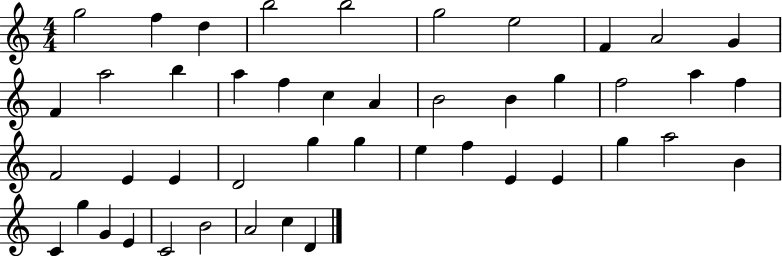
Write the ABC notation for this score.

X:1
T:
M:4/4
L:1/8
K:C
g4 f2 d2 | b4 b4 | g4 e4 | F2 A4 G2 |
F2 a4 b2 | a2 f2 c2 A2 | B4 B2 g2 | f4 a2 f2 |
F4 E2 E2 | D4 g2 g2 | e2 f2 E2 E2 | g2 a4 B2 |
C2 g2 G2 E2 | C4 B4 | A4 c2 D2 |]